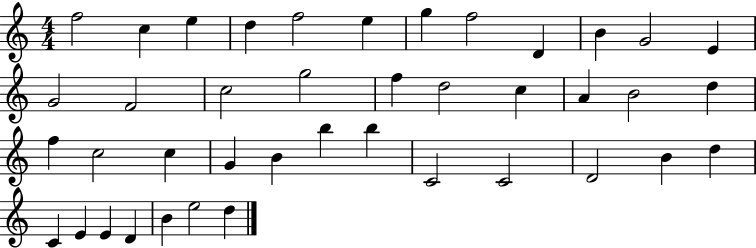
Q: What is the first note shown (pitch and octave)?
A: F5